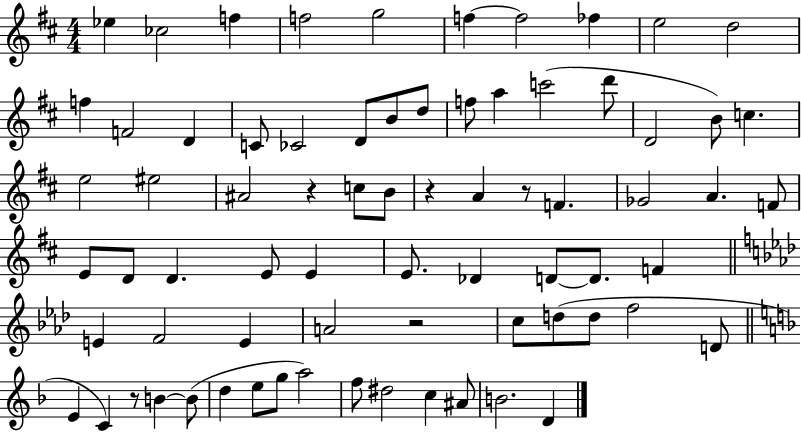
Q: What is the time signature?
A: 4/4